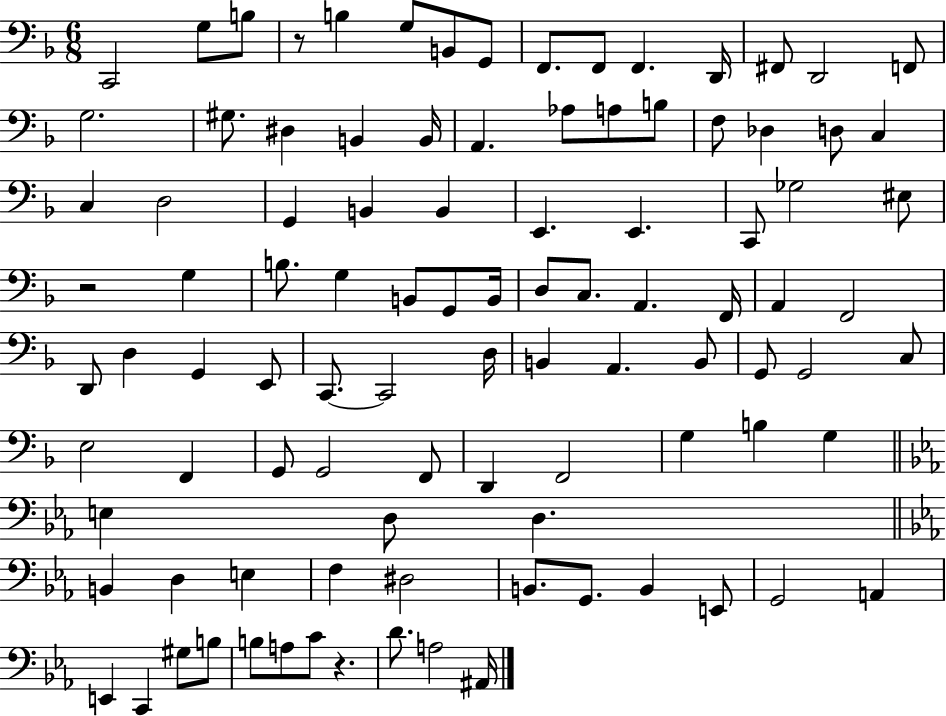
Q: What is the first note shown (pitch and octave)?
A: C2